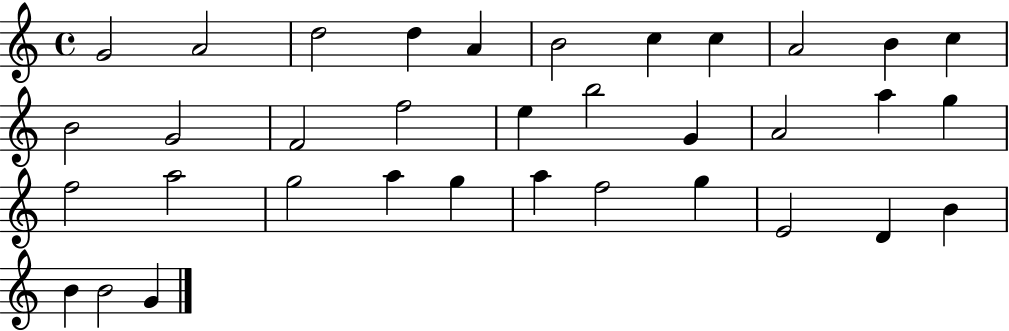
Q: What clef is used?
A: treble